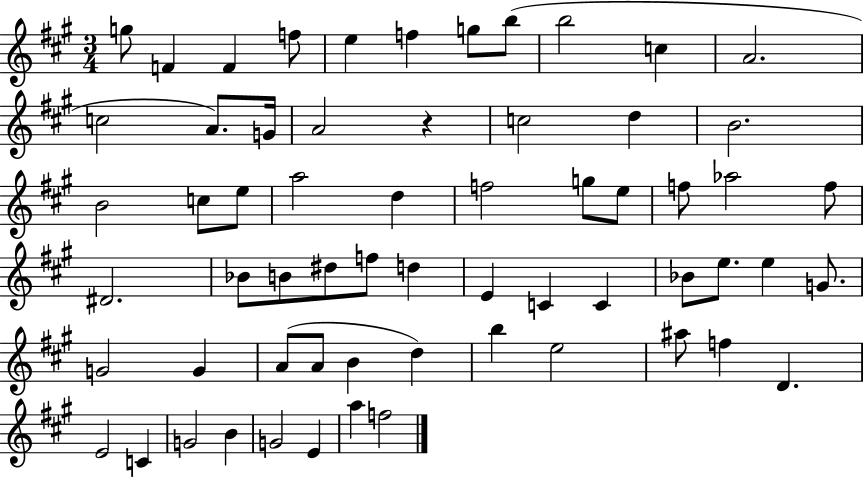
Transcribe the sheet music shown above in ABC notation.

X:1
T:
M:3/4
L:1/8
K:A
=g =F2 =F2 =f | e2 =f2 =g (b | b4 =c2 | A6 |
=c4 A3/2) =G/2 | A4 z2 | =c4 d2 | B6 |
B4 =c e | a4 d2 | =f4 =g e | =f _a4 =f |
^D6 | _B =B ^d =f =d2 | E2 =C2 =C2 | _B e3/2 e2 =G3/2 |
=G4 =G2 | (A A B2 d2) | b2 e4 | ^a =f2 D3 |
E4 =C2 | =G4 B2 | =G4 E2 | a2 =f4 |]